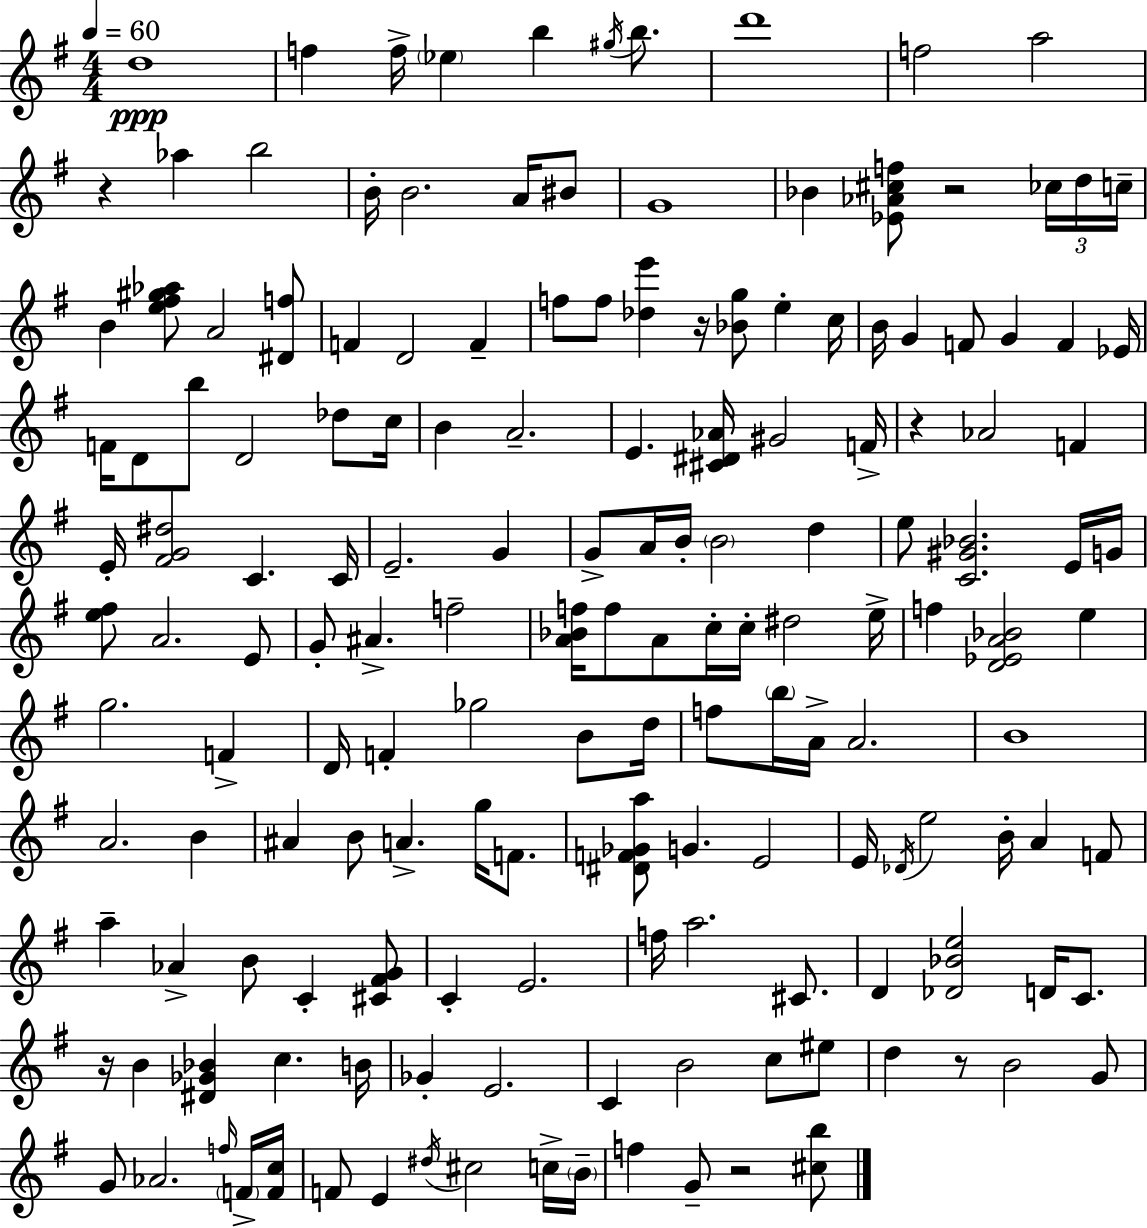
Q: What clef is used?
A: treble